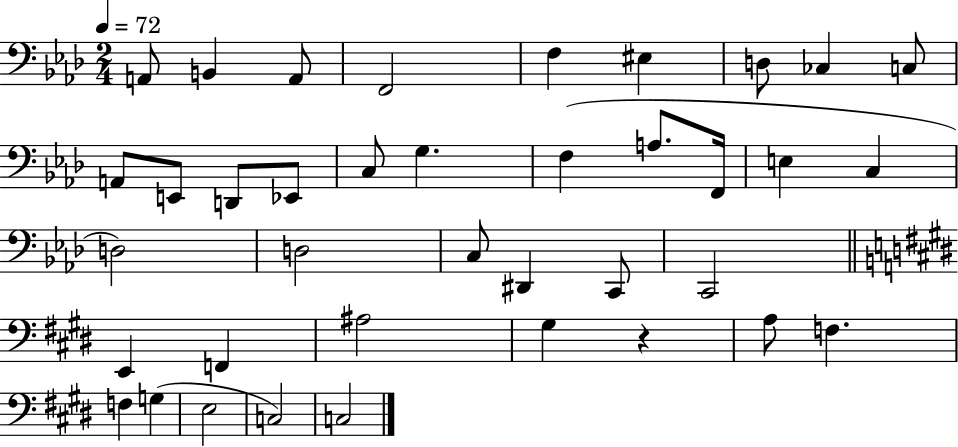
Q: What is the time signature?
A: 2/4